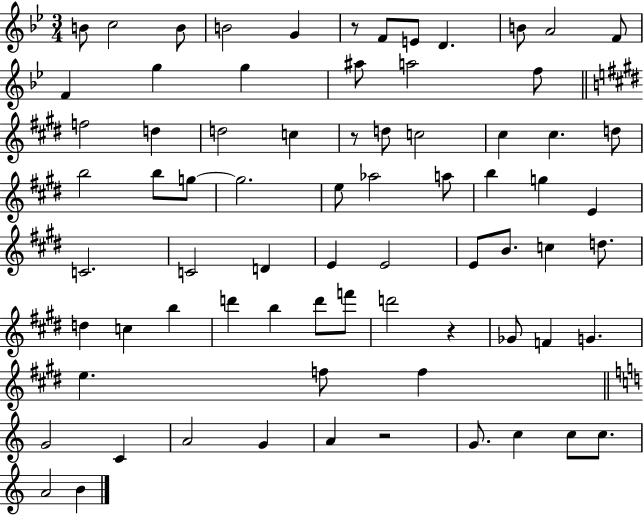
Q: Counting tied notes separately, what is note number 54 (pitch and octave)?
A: Gb4